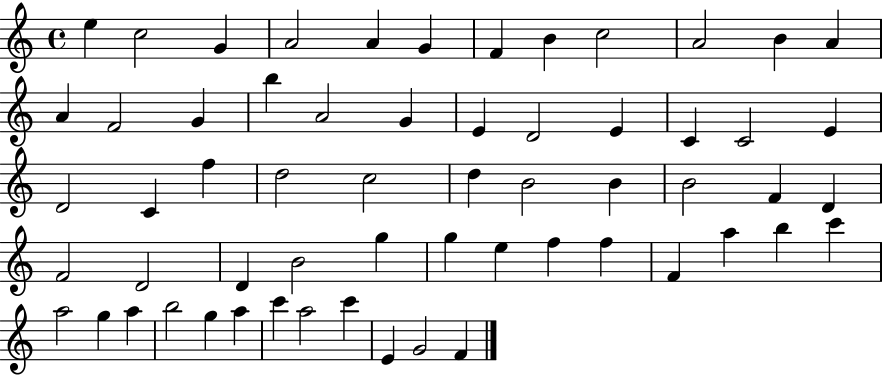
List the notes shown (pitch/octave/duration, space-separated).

E5/q C5/h G4/q A4/h A4/q G4/q F4/q B4/q C5/h A4/h B4/q A4/q A4/q F4/h G4/q B5/q A4/h G4/q E4/q D4/h E4/q C4/q C4/h E4/q D4/h C4/q F5/q D5/h C5/h D5/q B4/h B4/q B4/h F4/q D4/q F4/h D4/h D4/q B4/h G5/q G5/q E5/q F5/q F5/q F4/q A5/q B5/q C6/q A5/h G5/q A5/q B5/h G5/q A5/q C6/q A5/h C6/q E4/q G4/h F4/q